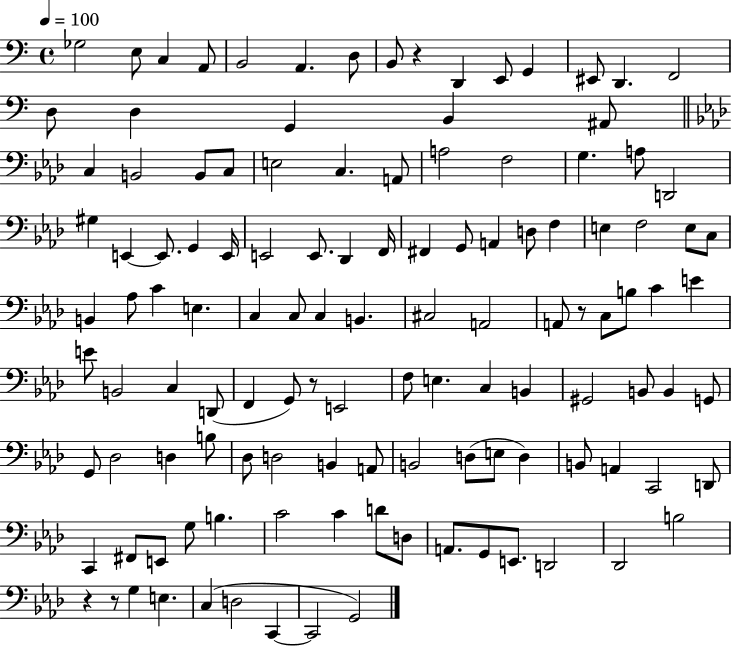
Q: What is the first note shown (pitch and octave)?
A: Gb3